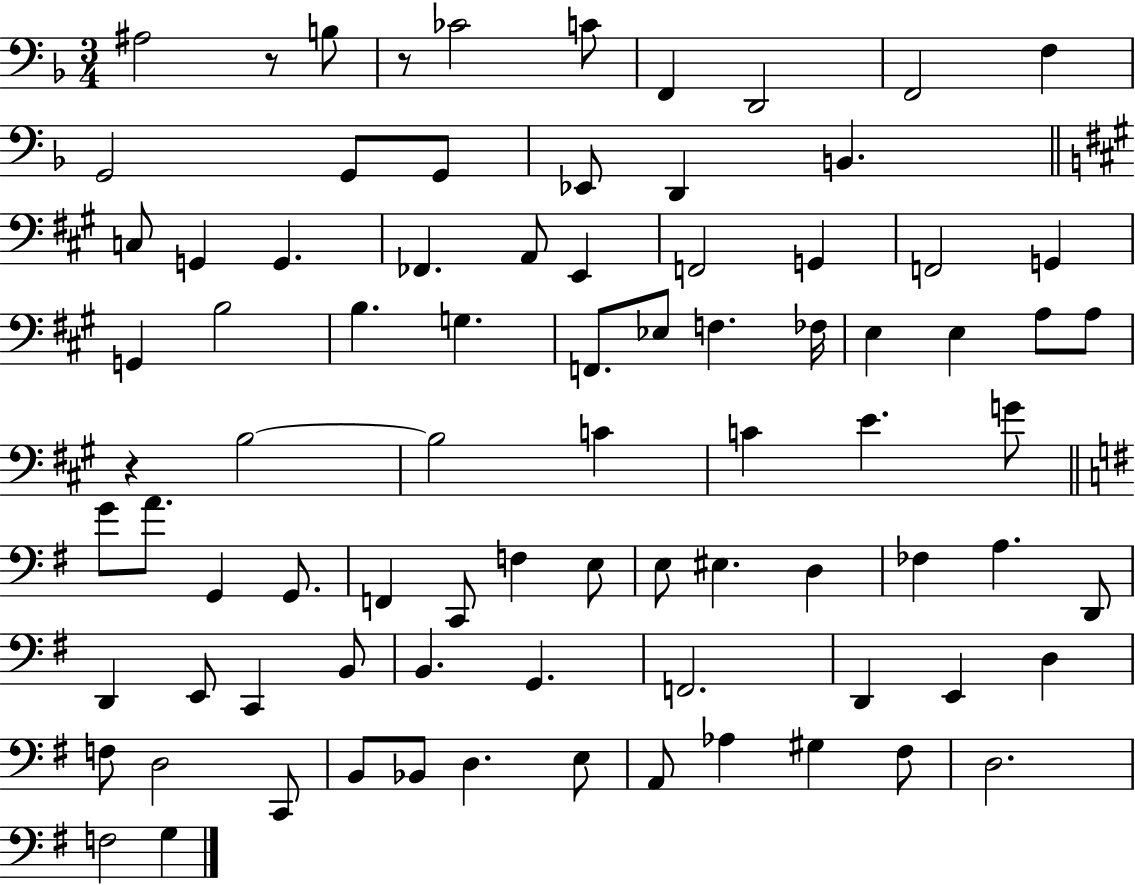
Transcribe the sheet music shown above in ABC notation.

X:1
T:
M:3/4
L:1/8
K:F clef=bass
^A,4 z =B, | z _C4 =C | F,,2 D,,4 | F,,4 F,2 |
G,,4 G,, G,, | _E,, D,,2 =B,,3 ||
K:A clef=bass
=C, =G,,2 =G,,3 | _F,,3 A,, E,,2 | =F,,4 =G,,2 | =F,,4 =G,,2 |
=G,,2 B,4 | B,3 =G,3 | =F,,3/2 _E, =F,3 _F,/2 | E,2 E,2 A, A, |
z2 B,4- | B,4 =C2 | =C2 E3 =G ||
K:Em clef=bass
G A3/2 G,,2 G,,3/2 | =F,,2 C,, =F,2 E, | E, ^E,3 D,2 | _F,2 A,3 D,, |
D,,2 E,, C,,2 B,, | B,,3 G,,3 | =F,,6 | D,,2 E,,2 D,2 |
=F, D,4 C,, | B,, _B,, D,3 E, | A,, _A,2 ^G,2 F, | D,6 |
=F,4 G,2 |]